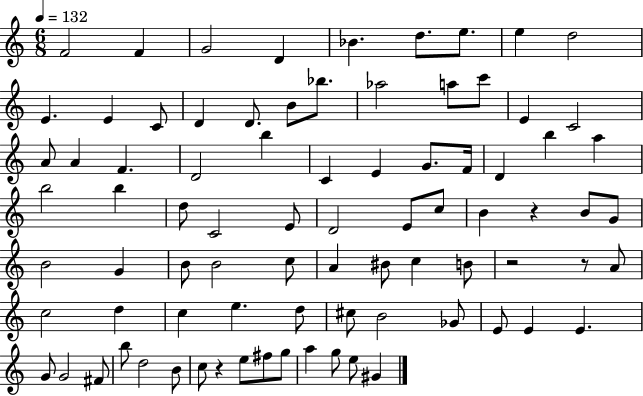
F4/h F4/q G4/h D4/q Bb4/q. D5/e. E5/e. E5/q D5/h E4/q. E4/q C4/e D4/q D4/e. B4/e Bb5/e. Ab5/h A5/e C6/e E4/q C4/h A4/e A4/q F4/q. D4/h B5/q C4/q E4/q G4/e. F4/s D4/q B5/q A5/q B5/h B5/q D5/e C4/h E4/e D4/h E4/e C5/e B4/q R/q B4/e G4/e B4/h G4/q B4/e B4/h C5/e A4/q B#4/e C5/q B4/e R/h R/e A4/e C5/h D5/q C5/q E5/q. D5/e C#5/e B4/h Gb4/e E4/e E4/q E4/q. G4/e G4/h F#4/e B5/e D5/h B4/e C5/e R/q E5/e F#5/e G5/e A5/q G5/e E5/e G#4/q